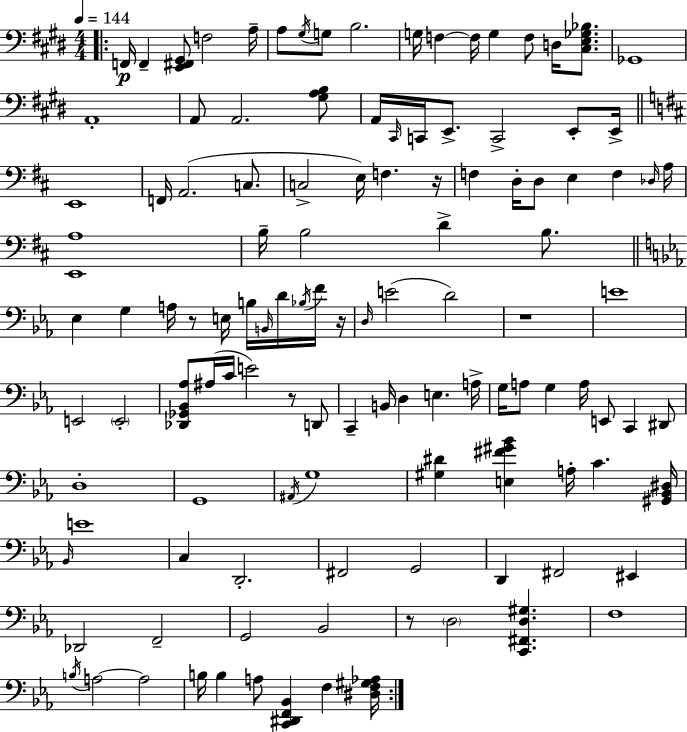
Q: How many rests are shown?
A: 6